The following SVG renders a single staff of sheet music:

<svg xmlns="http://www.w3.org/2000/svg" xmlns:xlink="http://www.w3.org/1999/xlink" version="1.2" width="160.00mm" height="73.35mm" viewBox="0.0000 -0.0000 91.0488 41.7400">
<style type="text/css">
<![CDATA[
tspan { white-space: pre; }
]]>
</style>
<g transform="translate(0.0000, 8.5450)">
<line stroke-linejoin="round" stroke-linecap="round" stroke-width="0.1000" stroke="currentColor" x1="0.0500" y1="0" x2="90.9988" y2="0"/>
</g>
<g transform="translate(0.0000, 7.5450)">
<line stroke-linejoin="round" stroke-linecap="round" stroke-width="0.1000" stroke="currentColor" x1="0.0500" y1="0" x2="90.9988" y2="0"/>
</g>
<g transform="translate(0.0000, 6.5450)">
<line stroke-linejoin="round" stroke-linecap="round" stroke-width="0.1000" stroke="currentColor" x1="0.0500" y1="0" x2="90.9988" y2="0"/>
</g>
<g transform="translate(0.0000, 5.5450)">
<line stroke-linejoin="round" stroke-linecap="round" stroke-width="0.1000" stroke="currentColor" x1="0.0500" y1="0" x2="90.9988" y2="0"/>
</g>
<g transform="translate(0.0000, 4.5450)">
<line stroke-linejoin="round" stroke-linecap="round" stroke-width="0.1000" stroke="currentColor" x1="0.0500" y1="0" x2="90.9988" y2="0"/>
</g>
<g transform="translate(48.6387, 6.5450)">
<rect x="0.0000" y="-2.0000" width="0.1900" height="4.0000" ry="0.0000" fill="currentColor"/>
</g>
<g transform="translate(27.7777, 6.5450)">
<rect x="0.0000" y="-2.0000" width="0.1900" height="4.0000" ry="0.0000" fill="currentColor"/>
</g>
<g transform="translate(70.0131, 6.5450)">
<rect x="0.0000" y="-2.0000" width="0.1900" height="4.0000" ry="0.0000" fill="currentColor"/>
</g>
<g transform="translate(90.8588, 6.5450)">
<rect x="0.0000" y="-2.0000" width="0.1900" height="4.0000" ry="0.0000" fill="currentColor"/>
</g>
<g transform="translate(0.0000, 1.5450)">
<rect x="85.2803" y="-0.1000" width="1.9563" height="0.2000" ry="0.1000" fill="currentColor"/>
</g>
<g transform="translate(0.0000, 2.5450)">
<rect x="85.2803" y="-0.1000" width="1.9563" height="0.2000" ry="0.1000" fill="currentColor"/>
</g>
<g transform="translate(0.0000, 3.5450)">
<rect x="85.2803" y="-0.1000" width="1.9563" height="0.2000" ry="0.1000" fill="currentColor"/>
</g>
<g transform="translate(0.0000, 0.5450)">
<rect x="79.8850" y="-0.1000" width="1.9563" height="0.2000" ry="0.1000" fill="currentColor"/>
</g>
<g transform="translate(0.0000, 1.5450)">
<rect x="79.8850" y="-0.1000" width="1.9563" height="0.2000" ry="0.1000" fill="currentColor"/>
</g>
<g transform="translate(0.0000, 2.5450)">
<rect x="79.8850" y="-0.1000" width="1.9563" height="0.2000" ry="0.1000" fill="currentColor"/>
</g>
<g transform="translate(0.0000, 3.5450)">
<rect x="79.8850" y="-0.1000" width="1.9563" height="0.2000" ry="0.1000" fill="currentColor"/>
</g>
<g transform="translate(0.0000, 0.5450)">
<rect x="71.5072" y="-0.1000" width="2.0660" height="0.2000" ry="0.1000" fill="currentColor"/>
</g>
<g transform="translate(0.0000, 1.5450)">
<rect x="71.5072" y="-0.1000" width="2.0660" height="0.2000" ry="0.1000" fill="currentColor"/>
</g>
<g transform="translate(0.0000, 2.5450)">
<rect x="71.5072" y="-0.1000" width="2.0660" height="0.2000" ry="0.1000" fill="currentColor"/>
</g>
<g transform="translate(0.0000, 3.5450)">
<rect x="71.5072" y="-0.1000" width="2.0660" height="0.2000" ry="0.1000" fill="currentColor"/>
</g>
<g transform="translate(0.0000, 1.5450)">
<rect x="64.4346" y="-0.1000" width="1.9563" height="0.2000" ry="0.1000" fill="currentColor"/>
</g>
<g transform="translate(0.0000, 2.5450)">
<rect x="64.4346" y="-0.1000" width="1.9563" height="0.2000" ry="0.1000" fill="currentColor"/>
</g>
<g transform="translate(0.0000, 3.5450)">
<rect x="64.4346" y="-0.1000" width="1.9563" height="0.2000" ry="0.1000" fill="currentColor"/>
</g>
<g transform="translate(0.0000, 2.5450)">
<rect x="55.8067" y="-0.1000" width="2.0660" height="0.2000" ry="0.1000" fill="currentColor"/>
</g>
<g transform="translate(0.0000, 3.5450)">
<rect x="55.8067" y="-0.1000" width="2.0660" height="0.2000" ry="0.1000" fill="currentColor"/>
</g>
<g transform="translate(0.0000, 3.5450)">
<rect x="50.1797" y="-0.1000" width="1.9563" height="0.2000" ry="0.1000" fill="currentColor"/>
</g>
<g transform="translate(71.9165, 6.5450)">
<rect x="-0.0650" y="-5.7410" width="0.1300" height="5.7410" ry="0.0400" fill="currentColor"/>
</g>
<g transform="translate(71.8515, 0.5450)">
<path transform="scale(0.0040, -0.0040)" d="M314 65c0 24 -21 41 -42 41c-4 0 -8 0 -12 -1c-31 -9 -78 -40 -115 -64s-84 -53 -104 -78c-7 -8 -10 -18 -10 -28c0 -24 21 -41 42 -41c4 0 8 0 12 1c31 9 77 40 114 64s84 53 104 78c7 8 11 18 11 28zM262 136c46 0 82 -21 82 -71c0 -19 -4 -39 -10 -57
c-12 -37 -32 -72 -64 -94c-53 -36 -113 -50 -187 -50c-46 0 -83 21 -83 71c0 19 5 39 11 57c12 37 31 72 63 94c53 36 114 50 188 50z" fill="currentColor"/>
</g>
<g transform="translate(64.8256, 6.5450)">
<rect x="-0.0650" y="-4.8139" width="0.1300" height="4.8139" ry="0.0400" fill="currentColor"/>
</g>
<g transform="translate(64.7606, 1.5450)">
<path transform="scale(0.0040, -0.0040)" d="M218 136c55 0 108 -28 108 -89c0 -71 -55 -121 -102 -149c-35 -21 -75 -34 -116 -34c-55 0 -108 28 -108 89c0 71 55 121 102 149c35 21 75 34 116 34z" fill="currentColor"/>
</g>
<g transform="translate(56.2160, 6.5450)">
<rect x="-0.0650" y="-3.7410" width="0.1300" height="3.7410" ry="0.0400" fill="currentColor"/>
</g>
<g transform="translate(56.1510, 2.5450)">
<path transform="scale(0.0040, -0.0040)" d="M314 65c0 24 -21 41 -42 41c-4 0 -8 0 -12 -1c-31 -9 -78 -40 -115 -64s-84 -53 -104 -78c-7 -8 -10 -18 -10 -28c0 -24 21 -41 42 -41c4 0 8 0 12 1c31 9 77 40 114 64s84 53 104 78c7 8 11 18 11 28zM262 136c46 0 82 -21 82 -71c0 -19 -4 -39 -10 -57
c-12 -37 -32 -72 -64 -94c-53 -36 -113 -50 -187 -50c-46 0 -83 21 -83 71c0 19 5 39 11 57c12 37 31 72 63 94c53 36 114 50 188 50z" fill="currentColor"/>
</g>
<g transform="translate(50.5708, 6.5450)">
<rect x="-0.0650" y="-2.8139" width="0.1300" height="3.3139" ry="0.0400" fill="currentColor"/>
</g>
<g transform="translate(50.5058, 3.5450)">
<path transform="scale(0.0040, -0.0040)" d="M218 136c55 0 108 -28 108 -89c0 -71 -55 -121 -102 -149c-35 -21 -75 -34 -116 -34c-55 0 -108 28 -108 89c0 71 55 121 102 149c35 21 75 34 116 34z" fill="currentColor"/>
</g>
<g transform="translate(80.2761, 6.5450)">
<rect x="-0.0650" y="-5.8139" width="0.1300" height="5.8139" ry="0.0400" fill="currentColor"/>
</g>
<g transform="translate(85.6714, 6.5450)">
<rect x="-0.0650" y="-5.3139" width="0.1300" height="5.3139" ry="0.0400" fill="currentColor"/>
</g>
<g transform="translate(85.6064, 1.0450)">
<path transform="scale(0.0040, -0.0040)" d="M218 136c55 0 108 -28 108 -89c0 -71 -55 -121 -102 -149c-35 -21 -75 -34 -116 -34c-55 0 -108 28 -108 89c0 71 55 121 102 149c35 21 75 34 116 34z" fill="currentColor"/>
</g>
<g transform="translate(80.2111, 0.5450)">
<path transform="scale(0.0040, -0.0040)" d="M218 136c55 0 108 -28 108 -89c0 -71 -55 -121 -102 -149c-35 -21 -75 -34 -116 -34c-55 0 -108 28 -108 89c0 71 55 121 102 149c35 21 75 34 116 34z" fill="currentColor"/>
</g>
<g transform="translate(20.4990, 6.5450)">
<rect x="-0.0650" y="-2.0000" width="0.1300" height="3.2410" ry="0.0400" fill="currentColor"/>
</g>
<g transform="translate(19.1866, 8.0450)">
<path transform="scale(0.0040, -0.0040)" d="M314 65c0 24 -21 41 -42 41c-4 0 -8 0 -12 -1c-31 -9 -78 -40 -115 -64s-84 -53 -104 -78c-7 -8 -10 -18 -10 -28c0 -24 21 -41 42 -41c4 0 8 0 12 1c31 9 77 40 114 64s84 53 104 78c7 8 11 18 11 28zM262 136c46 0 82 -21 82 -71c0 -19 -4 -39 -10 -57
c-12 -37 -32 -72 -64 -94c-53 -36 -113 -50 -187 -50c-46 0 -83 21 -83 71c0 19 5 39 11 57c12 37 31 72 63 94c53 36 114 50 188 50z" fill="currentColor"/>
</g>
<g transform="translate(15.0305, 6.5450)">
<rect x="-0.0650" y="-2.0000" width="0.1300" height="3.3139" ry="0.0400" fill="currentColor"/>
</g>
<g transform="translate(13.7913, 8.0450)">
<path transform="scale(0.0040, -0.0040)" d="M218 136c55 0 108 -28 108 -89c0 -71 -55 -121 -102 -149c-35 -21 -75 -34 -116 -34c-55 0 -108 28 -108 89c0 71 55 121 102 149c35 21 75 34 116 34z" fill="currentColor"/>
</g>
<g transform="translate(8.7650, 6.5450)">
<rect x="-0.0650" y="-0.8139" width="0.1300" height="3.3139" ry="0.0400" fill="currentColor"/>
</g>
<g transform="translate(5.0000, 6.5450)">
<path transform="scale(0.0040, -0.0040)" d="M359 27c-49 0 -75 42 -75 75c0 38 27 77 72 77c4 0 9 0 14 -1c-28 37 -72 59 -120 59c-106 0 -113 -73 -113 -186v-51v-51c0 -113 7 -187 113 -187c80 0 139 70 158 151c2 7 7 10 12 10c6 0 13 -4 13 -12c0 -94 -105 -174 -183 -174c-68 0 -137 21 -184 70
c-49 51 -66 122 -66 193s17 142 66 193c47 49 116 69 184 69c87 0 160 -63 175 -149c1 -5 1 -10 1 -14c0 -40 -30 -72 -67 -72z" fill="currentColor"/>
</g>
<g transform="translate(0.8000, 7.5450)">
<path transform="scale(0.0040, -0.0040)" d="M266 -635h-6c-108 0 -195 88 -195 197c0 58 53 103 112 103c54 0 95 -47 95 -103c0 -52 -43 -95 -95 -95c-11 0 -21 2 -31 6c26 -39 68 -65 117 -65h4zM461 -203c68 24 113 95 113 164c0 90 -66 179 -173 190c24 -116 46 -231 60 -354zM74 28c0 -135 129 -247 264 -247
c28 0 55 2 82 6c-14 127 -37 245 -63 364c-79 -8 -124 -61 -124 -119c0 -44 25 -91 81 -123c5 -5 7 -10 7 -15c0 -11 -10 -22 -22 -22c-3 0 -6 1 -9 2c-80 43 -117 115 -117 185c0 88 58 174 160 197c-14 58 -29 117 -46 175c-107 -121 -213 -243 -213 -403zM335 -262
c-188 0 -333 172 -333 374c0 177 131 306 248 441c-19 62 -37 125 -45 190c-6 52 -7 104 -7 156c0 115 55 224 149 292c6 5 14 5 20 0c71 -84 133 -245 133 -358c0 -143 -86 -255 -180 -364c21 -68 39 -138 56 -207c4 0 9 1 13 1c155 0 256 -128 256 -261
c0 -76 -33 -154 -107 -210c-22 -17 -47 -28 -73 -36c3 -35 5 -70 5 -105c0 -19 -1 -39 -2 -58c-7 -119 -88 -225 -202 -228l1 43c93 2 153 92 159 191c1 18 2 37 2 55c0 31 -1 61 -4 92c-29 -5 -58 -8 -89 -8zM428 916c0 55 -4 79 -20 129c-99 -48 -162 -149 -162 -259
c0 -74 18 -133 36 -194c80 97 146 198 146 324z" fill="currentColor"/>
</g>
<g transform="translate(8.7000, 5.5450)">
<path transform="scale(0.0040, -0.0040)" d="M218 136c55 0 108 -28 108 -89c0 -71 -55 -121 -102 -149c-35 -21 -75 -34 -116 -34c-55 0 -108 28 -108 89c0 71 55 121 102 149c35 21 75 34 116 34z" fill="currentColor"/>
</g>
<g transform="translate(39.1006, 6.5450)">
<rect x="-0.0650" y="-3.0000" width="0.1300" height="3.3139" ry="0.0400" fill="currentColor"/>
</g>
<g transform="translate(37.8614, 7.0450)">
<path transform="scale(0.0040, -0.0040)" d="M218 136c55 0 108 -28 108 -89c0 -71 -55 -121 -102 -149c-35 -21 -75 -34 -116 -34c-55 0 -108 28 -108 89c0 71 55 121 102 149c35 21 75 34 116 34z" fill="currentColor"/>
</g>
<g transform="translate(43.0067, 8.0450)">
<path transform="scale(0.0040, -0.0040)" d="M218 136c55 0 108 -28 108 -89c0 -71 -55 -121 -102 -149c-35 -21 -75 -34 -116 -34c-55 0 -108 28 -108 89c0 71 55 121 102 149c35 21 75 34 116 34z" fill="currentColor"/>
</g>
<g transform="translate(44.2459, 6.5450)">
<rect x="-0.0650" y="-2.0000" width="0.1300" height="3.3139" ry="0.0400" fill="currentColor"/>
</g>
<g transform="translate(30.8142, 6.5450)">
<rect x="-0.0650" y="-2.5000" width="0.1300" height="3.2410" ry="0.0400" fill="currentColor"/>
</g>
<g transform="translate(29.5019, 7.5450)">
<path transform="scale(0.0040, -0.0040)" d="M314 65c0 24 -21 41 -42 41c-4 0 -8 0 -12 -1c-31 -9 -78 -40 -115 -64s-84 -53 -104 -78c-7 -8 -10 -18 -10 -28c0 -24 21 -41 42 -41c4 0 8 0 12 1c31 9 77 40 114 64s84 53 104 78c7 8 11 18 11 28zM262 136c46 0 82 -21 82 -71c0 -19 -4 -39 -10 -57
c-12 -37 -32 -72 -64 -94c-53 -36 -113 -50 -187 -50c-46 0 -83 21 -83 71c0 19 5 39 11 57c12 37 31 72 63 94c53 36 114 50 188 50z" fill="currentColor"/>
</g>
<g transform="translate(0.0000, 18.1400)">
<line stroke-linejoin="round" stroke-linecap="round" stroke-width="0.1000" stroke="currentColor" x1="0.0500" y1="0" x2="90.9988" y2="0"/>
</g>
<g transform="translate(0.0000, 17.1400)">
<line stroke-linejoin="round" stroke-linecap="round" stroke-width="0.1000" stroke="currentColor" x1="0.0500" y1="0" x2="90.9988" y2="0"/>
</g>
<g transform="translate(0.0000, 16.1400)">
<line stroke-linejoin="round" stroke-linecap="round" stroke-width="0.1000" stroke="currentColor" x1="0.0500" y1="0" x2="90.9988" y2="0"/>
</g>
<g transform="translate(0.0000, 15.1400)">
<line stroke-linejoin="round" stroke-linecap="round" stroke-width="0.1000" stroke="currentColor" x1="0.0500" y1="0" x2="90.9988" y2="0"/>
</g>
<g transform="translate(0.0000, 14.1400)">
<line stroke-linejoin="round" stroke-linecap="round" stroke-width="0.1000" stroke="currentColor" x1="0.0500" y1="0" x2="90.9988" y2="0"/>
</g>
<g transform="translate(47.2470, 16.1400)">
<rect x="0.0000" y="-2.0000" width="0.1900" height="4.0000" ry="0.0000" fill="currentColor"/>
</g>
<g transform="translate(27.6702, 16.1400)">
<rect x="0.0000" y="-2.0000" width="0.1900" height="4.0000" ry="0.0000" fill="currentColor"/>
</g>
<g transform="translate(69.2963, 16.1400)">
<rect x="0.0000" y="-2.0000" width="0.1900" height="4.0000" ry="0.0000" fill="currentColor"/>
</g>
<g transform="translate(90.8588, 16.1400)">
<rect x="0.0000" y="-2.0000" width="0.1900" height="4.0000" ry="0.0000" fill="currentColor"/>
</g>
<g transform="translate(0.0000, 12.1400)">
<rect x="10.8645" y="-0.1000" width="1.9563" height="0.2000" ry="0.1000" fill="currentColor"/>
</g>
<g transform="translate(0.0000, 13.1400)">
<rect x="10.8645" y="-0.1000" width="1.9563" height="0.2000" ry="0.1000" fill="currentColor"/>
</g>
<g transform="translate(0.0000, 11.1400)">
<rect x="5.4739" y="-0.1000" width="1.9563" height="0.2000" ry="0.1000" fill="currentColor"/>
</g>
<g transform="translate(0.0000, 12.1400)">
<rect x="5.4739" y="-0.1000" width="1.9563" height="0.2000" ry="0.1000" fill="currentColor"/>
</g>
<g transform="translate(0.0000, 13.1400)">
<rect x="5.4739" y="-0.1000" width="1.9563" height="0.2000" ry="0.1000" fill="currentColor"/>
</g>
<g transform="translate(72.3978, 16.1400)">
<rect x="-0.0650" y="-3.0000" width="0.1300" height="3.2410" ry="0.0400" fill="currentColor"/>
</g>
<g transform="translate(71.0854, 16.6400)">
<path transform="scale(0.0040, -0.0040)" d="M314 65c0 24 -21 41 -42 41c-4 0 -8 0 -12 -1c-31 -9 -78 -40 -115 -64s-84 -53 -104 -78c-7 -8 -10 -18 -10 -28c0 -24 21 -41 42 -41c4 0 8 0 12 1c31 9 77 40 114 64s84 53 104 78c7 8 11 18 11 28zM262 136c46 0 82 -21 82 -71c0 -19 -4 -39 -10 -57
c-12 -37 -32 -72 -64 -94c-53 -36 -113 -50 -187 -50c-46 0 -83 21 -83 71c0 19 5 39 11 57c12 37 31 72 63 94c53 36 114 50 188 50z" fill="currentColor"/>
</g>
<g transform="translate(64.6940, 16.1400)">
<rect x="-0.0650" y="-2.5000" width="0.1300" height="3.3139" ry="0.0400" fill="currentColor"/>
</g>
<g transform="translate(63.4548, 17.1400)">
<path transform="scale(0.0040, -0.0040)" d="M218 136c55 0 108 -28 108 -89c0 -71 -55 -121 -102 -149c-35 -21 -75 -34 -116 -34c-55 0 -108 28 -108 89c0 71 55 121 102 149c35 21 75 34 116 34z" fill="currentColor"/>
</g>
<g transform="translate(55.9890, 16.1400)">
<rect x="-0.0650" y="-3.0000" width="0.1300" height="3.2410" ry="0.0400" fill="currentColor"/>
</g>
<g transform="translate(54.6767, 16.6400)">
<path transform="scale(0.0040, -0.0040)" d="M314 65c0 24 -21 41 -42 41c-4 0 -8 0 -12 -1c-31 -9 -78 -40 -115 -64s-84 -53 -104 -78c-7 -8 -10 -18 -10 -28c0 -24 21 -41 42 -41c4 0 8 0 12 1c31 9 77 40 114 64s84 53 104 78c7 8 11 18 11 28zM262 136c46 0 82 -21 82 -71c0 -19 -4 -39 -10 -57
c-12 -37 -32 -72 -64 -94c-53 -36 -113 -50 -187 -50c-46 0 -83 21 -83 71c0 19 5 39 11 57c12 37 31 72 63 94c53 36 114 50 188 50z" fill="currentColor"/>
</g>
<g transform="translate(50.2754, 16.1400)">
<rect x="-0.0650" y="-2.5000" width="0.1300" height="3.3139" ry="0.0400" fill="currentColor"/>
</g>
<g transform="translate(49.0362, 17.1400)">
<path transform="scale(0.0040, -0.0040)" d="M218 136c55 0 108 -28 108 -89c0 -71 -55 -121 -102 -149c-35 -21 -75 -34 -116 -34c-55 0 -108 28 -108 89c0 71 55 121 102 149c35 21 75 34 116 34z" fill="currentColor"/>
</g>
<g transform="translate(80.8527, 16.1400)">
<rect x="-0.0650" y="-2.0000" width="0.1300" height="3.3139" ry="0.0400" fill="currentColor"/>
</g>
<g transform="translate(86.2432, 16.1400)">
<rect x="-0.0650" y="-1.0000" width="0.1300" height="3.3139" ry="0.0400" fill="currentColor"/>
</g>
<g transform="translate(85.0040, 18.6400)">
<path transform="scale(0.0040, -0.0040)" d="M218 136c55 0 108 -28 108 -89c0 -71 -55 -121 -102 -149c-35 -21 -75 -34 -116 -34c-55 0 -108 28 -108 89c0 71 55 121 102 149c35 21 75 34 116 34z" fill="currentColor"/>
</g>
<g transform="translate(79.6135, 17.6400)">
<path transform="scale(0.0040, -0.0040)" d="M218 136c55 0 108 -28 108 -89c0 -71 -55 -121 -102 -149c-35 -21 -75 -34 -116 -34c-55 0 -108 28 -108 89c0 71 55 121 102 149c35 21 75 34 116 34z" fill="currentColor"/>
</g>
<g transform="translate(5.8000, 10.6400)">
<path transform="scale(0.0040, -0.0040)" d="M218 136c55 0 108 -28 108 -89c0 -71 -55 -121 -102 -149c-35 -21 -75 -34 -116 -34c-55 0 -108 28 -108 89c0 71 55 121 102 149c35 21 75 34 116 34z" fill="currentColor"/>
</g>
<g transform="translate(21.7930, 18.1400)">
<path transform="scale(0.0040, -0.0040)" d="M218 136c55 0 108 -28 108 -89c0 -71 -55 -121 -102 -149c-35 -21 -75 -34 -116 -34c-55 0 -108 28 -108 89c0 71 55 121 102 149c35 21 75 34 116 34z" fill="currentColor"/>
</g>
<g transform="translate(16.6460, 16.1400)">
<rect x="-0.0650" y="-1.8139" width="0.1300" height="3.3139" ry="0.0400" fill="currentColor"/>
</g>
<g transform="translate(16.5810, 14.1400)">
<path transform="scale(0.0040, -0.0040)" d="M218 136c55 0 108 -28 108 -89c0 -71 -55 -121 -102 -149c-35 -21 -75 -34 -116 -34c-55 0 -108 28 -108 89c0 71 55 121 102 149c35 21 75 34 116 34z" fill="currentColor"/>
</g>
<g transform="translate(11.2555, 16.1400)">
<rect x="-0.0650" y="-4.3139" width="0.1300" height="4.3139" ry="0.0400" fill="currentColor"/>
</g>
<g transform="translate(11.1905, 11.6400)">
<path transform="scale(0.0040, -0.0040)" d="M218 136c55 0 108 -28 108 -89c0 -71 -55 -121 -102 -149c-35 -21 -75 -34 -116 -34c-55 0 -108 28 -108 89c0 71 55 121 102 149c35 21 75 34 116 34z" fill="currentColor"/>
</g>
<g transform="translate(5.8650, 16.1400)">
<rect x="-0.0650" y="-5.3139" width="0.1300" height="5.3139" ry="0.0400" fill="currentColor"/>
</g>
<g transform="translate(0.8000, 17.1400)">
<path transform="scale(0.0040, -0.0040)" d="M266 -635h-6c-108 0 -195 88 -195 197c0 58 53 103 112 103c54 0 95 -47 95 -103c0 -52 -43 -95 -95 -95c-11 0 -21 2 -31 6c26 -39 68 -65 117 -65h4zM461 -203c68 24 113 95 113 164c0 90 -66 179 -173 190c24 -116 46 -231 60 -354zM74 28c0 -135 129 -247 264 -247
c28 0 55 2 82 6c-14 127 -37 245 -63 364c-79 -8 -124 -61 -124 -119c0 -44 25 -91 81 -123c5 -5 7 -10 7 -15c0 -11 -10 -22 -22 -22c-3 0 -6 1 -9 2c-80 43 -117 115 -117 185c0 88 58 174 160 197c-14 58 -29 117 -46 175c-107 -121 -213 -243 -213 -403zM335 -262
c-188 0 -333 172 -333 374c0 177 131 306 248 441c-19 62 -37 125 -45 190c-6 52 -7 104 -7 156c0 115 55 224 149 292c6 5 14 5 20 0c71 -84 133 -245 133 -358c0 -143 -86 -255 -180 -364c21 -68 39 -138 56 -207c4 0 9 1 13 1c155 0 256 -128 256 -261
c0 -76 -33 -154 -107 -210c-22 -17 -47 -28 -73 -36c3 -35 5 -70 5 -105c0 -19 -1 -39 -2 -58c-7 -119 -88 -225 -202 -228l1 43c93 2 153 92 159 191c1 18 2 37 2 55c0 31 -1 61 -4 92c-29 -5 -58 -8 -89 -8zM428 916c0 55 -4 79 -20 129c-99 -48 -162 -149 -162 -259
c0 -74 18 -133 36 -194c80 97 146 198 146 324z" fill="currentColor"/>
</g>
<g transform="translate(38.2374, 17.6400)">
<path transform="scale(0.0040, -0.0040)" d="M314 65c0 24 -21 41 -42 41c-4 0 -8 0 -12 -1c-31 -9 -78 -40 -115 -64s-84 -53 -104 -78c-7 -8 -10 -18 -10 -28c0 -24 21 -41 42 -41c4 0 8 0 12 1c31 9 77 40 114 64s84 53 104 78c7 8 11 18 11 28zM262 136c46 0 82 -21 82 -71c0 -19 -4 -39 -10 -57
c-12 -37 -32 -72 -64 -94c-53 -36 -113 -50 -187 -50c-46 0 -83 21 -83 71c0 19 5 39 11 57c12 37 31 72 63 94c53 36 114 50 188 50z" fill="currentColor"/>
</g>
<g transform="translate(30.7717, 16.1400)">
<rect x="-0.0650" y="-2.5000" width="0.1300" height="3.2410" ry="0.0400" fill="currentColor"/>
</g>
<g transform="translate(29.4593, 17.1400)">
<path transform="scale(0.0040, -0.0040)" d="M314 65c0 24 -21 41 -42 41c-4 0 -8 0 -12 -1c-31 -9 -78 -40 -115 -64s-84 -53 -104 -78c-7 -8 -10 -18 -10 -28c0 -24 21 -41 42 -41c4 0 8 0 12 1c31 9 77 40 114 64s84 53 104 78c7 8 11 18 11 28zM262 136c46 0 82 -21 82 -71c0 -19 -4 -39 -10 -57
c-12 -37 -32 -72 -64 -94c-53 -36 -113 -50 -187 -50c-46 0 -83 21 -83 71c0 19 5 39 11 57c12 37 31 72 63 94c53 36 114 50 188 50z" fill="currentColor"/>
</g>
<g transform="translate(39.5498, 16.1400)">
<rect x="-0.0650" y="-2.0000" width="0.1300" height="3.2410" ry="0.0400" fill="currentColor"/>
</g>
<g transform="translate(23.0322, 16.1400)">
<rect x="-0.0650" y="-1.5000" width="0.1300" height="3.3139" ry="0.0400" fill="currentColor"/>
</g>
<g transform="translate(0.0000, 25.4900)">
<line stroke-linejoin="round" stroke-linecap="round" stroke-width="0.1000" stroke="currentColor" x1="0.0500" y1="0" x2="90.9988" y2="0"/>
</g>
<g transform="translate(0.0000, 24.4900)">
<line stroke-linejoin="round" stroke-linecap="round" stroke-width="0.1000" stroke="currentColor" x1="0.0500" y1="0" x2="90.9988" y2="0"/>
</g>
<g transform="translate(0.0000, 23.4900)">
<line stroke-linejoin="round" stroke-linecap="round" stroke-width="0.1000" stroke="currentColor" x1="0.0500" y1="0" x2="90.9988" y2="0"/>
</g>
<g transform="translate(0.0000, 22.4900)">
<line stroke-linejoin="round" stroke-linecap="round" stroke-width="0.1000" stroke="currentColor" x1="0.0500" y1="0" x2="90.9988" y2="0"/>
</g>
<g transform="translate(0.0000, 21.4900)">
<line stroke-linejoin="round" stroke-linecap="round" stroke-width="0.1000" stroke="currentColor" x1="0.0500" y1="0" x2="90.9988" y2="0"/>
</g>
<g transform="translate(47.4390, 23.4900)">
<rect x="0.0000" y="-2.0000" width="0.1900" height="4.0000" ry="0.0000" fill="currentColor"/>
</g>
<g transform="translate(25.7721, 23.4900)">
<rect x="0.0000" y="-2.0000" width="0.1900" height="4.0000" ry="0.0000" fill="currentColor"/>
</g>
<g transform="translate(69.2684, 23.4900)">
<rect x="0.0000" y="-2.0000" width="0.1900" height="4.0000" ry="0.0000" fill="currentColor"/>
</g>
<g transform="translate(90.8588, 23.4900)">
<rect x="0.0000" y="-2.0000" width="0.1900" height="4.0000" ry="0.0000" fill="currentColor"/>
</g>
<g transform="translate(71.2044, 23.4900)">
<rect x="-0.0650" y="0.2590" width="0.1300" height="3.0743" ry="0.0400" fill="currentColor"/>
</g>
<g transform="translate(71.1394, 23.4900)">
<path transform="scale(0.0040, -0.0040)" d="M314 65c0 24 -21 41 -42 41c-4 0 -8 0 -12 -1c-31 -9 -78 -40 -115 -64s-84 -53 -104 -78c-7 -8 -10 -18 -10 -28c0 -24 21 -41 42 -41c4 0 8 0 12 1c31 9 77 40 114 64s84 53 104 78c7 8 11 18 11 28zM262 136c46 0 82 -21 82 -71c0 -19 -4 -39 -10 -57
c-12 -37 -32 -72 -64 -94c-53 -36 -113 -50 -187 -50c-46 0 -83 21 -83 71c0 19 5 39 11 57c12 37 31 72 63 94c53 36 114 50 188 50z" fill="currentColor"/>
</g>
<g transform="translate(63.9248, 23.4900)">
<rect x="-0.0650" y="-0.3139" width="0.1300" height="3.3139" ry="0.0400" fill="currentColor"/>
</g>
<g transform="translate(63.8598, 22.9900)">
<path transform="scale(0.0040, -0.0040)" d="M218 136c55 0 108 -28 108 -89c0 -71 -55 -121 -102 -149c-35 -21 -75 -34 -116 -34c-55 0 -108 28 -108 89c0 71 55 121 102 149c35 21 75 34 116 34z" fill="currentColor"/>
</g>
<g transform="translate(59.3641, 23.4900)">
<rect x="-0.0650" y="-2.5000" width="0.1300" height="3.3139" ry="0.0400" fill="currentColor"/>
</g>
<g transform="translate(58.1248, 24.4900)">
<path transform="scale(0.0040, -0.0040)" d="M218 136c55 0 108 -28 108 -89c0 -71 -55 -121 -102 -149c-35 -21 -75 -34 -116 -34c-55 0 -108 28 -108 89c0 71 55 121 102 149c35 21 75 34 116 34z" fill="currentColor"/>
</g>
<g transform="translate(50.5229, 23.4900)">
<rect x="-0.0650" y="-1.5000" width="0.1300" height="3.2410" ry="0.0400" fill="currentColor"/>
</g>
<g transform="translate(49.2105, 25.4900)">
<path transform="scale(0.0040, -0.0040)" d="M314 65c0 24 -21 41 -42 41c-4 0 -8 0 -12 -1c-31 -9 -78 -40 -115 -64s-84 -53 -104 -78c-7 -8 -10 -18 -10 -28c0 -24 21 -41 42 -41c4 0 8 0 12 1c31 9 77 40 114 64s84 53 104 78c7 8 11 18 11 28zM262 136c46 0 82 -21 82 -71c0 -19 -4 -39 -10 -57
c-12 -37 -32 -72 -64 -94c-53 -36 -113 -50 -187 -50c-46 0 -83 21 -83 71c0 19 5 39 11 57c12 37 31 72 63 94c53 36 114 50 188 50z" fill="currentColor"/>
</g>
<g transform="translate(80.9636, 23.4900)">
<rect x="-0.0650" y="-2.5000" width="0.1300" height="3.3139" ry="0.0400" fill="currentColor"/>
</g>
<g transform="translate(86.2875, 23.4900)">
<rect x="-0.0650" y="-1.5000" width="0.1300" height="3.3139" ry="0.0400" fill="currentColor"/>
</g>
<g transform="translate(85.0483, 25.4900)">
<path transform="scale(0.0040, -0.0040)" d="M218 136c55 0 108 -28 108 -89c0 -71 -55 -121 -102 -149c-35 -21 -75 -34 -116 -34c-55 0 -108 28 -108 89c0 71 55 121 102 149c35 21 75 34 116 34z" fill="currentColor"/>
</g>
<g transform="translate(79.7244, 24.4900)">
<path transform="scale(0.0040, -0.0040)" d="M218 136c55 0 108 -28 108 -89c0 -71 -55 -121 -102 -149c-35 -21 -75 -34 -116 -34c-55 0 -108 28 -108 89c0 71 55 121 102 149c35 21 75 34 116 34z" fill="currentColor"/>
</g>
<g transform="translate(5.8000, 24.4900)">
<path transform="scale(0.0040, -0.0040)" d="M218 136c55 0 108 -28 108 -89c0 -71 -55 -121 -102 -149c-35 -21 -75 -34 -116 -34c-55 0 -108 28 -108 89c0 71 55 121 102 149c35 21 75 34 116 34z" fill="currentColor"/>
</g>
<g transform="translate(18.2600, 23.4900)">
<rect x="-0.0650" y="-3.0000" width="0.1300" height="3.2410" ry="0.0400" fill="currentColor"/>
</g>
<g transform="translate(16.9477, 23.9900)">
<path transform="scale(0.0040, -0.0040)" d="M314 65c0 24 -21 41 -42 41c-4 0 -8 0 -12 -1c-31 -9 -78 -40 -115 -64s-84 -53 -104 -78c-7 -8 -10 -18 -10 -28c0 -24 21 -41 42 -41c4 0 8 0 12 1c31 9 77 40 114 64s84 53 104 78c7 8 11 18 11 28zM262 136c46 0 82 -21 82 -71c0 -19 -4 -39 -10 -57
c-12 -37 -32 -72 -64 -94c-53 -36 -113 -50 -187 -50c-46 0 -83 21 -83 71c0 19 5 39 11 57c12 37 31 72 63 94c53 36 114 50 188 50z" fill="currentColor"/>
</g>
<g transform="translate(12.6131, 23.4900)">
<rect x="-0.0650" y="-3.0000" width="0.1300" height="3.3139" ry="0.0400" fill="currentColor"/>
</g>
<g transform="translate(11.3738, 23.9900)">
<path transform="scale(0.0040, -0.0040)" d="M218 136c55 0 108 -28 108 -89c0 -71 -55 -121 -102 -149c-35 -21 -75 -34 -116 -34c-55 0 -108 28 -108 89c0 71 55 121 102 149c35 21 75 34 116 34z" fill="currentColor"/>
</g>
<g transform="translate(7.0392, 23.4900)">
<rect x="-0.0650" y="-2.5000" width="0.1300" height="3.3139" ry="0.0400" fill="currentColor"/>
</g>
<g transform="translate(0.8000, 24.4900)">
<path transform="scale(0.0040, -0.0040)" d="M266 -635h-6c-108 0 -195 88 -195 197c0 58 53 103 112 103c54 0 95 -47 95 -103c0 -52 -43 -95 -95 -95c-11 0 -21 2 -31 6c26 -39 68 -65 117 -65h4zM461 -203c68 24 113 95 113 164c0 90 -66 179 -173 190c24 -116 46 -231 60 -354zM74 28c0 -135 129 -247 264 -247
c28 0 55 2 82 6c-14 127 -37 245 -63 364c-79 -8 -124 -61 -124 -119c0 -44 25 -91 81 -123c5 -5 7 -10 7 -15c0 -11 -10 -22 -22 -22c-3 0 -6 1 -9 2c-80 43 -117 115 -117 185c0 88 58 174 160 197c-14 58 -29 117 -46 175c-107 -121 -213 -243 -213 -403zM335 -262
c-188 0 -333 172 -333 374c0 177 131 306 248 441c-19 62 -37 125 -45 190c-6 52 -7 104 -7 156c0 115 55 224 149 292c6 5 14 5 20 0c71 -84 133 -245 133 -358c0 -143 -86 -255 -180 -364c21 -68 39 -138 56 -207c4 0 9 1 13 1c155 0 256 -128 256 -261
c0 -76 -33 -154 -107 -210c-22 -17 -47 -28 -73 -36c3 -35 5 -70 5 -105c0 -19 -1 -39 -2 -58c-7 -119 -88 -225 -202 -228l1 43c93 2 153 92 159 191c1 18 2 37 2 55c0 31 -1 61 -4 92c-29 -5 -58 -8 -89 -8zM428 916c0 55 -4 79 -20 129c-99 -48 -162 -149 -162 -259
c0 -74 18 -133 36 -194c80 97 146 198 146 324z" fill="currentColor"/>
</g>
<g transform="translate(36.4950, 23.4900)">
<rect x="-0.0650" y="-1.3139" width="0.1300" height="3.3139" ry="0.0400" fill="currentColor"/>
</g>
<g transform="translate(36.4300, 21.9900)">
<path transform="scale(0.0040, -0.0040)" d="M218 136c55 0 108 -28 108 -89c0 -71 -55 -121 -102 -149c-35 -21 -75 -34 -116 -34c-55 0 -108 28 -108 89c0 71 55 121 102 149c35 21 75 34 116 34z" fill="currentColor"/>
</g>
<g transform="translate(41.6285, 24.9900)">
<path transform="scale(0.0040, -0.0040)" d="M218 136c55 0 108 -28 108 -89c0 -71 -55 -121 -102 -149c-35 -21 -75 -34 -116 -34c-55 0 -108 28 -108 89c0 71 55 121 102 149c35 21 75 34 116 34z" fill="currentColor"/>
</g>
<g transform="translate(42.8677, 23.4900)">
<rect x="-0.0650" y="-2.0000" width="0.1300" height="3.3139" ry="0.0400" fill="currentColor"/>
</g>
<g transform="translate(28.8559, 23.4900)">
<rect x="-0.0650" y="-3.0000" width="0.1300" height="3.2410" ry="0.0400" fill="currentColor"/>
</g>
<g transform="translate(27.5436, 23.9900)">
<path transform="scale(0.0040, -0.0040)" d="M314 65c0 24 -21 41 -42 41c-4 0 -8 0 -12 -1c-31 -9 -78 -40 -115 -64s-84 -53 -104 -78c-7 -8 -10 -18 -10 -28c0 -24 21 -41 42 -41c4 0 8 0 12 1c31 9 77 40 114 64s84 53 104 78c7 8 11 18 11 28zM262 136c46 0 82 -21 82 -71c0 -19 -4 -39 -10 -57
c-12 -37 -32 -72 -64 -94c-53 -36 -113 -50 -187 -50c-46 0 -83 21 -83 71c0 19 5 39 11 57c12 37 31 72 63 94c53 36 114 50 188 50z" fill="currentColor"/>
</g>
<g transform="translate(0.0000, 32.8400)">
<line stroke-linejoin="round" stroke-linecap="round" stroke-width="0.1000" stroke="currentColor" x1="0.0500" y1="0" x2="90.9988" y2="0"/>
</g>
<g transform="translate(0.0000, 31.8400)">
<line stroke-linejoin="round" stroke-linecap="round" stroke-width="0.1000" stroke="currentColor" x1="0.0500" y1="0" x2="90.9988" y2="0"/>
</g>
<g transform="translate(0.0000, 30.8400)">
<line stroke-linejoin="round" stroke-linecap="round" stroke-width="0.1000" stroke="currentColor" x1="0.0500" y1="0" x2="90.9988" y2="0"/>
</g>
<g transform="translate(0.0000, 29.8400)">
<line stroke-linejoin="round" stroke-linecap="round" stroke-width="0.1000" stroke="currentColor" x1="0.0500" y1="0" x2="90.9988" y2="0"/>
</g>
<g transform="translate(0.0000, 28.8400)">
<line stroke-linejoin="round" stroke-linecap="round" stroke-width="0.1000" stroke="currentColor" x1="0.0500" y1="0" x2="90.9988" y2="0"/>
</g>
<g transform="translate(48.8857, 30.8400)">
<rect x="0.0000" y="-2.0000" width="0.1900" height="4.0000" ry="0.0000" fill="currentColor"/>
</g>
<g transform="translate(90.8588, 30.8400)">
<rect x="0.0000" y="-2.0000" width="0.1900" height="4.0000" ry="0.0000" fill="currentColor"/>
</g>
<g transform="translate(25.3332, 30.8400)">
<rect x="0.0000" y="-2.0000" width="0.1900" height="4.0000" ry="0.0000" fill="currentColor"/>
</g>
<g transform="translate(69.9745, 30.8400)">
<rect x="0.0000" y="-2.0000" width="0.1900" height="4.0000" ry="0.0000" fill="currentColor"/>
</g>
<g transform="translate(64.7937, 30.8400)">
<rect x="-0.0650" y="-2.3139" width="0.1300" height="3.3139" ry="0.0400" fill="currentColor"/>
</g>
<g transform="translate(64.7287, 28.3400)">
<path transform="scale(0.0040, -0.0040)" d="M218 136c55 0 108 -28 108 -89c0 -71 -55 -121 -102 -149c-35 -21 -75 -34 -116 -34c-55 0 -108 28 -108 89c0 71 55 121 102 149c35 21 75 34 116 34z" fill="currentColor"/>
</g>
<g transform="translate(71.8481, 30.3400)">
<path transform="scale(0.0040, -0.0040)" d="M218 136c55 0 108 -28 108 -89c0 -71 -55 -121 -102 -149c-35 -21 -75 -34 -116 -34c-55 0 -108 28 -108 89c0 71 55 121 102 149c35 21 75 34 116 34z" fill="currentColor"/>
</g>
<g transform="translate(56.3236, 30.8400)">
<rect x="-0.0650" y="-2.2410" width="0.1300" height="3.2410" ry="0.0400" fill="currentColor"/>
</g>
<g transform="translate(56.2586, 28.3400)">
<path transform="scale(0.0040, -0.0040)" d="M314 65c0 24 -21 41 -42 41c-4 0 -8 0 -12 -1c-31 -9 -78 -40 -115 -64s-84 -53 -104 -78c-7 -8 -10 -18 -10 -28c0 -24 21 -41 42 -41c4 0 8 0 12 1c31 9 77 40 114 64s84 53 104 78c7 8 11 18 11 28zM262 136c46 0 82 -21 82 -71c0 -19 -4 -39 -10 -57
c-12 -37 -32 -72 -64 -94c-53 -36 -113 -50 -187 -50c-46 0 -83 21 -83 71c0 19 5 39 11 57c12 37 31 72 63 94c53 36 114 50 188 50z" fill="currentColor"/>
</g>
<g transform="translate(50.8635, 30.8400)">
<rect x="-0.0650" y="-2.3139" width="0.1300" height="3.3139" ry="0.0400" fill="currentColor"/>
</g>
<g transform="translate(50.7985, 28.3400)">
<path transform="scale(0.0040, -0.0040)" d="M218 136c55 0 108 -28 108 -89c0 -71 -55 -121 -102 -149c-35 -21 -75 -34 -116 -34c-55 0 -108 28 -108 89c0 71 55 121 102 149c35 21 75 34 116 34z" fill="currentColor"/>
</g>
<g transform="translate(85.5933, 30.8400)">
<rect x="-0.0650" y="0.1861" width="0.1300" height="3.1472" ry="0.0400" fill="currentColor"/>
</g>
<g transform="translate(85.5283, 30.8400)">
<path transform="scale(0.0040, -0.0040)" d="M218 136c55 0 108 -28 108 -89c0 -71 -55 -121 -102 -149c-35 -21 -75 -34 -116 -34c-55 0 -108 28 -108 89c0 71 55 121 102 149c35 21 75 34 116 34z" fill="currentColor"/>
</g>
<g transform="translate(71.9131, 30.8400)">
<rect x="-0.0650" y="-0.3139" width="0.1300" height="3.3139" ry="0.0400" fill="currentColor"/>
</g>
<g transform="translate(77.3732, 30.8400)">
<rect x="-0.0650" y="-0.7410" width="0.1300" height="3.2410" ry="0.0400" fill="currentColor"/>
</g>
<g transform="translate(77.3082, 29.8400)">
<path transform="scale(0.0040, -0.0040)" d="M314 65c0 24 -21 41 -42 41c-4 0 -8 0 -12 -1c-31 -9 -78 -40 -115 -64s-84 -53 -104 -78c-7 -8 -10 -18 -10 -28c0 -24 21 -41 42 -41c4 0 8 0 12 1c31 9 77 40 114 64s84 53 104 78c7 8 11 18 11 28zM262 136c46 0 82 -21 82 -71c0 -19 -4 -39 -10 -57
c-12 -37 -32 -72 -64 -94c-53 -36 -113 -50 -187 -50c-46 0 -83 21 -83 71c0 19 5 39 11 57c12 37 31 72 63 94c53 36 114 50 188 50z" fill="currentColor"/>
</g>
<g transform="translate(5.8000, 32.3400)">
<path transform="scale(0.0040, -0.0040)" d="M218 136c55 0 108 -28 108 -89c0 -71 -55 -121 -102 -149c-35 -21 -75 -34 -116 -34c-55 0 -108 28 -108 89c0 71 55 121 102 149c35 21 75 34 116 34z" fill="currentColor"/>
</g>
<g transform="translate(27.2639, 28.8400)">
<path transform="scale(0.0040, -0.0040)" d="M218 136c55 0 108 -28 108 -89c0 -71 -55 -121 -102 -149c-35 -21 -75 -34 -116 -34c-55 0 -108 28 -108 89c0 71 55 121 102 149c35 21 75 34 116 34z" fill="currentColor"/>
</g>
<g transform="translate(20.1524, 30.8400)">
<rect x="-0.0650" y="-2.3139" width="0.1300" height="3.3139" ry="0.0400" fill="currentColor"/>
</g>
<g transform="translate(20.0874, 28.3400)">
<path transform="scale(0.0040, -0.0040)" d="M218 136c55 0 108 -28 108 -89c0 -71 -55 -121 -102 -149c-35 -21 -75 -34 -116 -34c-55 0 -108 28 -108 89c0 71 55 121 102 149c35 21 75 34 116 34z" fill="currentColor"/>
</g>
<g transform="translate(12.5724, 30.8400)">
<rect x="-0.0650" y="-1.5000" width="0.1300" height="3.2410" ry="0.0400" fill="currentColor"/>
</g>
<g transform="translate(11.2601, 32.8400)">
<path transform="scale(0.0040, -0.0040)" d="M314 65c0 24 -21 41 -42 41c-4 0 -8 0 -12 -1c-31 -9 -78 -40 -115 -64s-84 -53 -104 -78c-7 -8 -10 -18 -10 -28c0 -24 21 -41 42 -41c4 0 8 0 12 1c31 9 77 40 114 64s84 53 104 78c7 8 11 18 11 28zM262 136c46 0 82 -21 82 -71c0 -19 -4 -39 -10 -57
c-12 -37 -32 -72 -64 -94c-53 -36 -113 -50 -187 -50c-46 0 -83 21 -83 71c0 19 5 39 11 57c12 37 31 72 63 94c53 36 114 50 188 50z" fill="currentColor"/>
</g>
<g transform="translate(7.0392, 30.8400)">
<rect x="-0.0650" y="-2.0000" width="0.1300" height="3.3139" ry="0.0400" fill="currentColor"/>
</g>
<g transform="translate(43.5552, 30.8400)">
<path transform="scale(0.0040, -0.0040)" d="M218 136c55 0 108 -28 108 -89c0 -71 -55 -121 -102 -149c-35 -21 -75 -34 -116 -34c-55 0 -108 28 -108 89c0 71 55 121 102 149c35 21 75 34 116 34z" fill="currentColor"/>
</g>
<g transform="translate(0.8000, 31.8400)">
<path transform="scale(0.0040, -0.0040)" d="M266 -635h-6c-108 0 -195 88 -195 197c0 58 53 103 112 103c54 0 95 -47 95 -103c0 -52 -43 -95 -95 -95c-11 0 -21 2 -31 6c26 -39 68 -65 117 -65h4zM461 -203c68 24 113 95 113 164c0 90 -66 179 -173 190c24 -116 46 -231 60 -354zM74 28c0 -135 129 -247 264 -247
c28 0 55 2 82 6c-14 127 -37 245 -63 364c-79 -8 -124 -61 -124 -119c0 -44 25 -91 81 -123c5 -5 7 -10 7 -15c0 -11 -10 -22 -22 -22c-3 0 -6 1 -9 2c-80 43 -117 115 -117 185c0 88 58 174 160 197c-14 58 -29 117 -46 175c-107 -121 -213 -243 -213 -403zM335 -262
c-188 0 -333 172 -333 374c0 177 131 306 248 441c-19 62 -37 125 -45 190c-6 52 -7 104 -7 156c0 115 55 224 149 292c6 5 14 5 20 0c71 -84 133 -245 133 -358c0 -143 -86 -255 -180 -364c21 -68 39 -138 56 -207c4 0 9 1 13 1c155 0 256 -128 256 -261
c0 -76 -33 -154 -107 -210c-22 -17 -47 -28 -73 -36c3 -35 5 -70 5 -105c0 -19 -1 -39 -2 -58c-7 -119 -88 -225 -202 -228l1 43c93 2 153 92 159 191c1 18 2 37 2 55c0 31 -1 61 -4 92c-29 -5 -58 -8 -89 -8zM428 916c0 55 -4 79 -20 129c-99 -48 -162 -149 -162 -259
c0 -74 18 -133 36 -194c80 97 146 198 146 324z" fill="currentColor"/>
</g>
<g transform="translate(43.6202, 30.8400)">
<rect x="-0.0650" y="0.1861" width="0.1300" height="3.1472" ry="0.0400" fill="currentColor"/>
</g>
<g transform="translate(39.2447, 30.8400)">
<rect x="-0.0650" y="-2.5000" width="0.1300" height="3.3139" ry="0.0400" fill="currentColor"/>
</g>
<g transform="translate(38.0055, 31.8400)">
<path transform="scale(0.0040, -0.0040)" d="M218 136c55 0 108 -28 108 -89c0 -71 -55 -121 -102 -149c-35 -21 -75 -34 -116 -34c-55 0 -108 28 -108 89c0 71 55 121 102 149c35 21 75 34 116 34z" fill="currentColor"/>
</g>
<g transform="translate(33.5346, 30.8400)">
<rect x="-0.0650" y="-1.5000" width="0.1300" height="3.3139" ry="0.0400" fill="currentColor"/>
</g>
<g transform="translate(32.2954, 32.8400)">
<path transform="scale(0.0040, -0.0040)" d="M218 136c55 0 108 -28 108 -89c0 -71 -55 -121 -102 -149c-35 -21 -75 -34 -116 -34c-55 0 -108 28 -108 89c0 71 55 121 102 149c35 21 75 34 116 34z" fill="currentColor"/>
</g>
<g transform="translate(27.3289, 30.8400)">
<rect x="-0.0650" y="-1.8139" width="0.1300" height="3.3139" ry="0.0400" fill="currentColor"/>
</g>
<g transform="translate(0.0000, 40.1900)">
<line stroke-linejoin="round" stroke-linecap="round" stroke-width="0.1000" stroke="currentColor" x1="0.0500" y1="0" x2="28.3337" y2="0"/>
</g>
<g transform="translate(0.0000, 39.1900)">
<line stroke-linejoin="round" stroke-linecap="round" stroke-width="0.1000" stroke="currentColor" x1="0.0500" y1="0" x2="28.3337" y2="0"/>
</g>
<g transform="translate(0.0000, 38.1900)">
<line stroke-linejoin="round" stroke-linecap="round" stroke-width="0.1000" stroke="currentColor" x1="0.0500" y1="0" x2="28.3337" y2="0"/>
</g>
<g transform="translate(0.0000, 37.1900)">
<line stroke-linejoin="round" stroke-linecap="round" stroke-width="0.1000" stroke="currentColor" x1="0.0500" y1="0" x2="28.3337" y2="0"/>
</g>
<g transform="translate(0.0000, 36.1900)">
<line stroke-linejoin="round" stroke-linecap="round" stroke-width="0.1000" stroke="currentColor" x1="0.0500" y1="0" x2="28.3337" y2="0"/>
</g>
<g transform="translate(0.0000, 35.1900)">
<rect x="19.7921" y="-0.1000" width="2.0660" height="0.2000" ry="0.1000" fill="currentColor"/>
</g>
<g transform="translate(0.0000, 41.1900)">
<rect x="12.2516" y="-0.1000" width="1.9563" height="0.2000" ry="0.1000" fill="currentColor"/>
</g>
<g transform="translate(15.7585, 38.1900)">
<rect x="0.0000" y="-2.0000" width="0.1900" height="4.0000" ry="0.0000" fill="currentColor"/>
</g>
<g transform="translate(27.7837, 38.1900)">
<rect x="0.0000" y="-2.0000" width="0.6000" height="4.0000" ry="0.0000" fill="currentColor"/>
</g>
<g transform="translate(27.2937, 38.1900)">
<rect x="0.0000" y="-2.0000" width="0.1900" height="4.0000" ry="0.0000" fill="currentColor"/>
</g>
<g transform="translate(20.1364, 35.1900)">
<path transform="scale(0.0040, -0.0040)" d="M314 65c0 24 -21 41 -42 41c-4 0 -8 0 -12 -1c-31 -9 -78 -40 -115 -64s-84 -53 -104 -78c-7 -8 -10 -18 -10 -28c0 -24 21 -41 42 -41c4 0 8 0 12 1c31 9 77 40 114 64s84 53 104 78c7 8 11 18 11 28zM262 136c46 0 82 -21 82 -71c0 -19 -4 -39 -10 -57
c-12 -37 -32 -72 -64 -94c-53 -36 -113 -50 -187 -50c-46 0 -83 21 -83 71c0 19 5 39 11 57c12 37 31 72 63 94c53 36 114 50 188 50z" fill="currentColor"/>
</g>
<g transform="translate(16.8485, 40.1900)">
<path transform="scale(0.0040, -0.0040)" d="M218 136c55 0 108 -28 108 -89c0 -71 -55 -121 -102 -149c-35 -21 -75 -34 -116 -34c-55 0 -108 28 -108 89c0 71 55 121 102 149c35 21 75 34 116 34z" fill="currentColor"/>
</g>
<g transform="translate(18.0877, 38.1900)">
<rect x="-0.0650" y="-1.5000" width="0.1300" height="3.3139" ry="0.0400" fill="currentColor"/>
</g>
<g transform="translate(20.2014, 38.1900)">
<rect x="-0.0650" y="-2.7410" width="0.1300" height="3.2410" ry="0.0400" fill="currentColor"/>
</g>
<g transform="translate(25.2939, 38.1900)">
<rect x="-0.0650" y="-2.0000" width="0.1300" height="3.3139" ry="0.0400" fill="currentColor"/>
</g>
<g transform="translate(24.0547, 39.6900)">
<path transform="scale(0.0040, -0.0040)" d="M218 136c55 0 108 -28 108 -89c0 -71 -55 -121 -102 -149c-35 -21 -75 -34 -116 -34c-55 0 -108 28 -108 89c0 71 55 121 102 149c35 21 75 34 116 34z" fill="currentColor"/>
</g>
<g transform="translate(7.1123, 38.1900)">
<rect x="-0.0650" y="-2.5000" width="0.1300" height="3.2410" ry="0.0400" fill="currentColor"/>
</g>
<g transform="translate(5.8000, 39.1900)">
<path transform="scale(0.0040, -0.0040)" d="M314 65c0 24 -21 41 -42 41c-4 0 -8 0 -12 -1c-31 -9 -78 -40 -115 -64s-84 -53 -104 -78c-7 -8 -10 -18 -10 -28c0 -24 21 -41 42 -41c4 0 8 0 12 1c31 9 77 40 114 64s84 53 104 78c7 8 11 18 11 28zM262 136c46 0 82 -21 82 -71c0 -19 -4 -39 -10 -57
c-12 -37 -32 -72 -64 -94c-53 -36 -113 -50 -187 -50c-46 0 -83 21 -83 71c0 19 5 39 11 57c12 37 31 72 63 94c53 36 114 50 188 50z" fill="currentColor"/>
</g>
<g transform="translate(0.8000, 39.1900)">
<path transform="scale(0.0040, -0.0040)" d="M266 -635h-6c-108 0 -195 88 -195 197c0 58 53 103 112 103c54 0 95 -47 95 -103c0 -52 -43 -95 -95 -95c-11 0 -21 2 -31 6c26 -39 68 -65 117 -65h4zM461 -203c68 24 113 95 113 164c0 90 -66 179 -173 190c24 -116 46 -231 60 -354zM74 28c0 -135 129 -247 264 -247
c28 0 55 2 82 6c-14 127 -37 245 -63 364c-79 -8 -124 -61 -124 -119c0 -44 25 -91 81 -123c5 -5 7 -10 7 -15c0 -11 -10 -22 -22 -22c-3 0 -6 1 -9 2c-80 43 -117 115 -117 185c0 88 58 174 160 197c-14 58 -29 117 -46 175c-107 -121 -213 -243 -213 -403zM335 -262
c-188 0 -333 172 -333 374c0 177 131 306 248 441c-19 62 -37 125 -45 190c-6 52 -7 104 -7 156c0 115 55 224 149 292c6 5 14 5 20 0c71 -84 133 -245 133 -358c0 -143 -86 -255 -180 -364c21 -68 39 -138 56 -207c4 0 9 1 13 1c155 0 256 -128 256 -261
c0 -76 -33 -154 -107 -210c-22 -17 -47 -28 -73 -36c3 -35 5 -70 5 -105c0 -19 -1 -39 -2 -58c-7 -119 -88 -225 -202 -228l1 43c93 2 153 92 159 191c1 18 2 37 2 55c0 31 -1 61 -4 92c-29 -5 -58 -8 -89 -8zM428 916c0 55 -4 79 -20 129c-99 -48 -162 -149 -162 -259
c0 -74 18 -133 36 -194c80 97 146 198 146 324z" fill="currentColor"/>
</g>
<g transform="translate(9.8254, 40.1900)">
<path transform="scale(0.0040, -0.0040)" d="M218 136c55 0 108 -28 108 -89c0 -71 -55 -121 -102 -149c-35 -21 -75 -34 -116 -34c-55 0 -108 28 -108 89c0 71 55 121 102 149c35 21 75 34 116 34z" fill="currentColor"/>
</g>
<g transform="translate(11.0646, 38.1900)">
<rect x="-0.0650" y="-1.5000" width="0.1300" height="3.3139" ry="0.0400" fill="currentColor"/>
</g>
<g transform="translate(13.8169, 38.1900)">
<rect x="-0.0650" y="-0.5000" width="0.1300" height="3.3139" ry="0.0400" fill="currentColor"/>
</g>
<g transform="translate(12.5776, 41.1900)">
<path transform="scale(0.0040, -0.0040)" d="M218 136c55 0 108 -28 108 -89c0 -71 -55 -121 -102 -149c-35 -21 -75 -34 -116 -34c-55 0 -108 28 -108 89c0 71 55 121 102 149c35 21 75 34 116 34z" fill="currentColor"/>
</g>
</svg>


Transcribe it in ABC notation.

X:1
T:
M:C
L:1/8
K:C
d2 F2 F4 | G4 A2 F2 | a2 c'4 e'2 | g'4 g'2 f'2 |
f'2 d'2 f2 E2 | G4 F4 | G2 A4 G2 | A4 F2 D2 |
G2 A2 A4 | A4 e2 F2 | E4 G2 c2 | B4 G2 E2 |
F2 E4 g2 | f2 E2 G2 B2 | g2 g4 g2 | c2 d4 B2 |
G4 E2 C2 | E2 a4 F2 |]